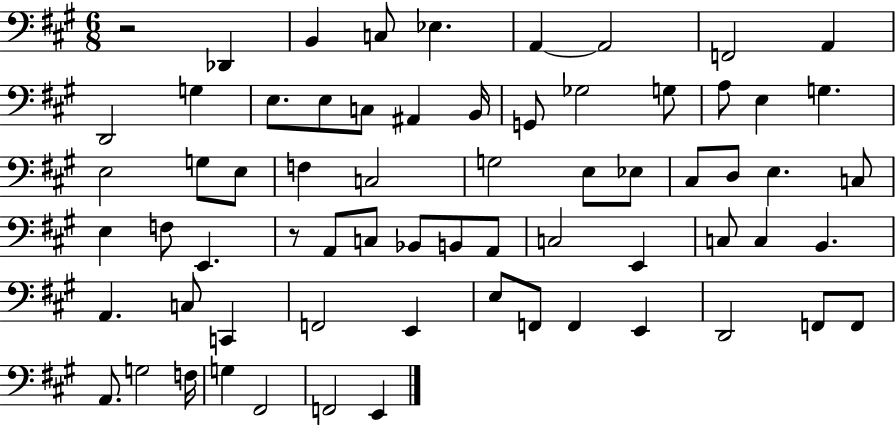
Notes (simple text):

R/h Db2/q B2/q C3/e Eb3/q. A2/q A2/h F2/h A2/q D2/h G3/q E3/e. E3/e C3/e A#2/q B2/s G2/e Gb3/h G3/e A3/e E3/q G3/q. E3/h G3/e E3/e F3/q C3/h G3/h E3/e Eb3/e C#3/e D3/e E3/q. C3/e E3/q F3/e E2/q. R/e A2/e C3/e Bb2/e B2/e A2/e C3/h E2/q C3/e C3/q B2/q. A2/q. C3/e C2/q F2/h E2/q E3/e F2/e F2/q E2/q D2/h F2/e F2/e A2/e. G3/h F3/s G3/q F#2/h F2/h E2/q